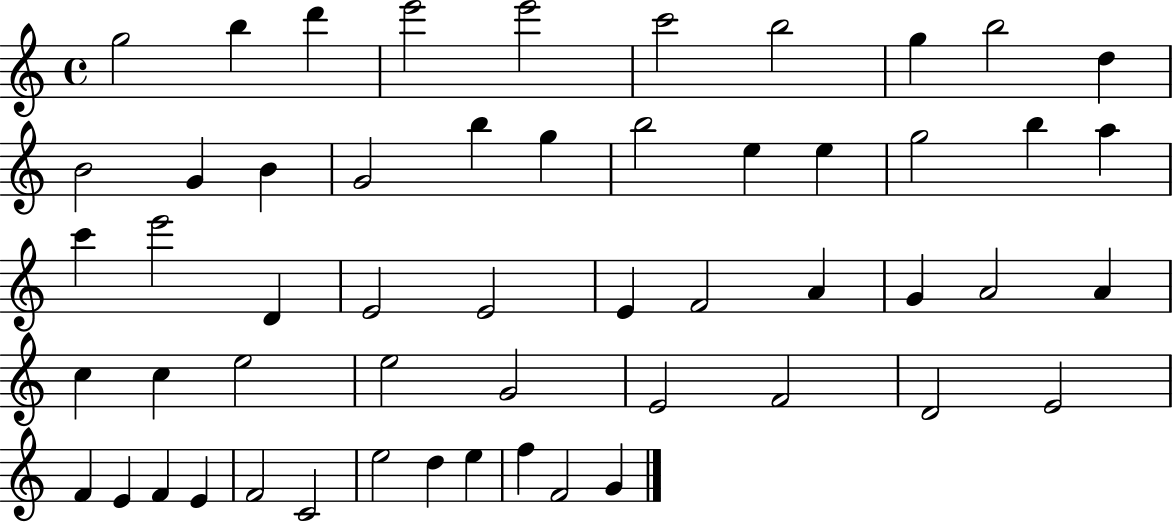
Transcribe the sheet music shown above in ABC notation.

X:1
T:
M:C
L:1/8
K:C
g4 b2 d'2 | e'4 e'4 | c'4 b4 | g2 b4 d2 |
B4 G2 B2 | G4 b2 g2 | b4 e2 e2 | g4 b2 a2 |
c'2 e'4 D2 | E4 E4 | E2 F4 A2 | G2 A4 A2 |
c2 c2 e4 | e4 G4 | E4 F4 | D4 E4 |
F2 E2 F2 E2 | F4 C4 | e4 d2 e2 | f2 F4 G2 |]